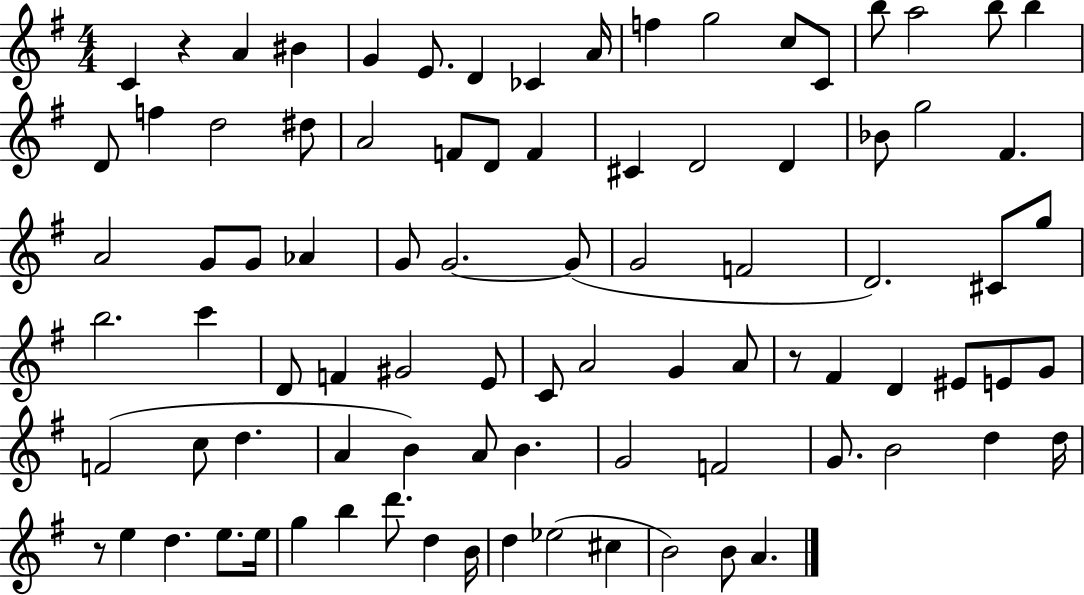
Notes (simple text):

C4/q R/q A4/q B#4/q G4/q E4/e. D4/q Cb4/q A4/s F5/q G5/h C5/e C4/e B5/e A5/h B5/e B5/q D4/e F5/q D5/h D#5/e A4/h F4/e D4/e F4/q C#4/q D4/h D4/q Bb4/e G5/h F#4/q. A4/h G4/e G4/e Ab4/q G4/e G4/h. G4/e G4/h F4/h D4/h. C#4/e G5/e B5/h. C6/q D4/e F4/q G#4/h E4/e C4/e A4/h G4/q A4/e R/e F#4/q D4/q E#4/e E4/e G4/e F4/h C5/e D5/q. A4/q B4/q A4/e B4/q. G4/h F4/h G4/e. B4/h D5/q D5/s R/e E5/q D5/q. E5/e. E5/s G5/q B5/q D6/e. D5/q B4/s D5/q Eb5/h C#5/q B4/h B4/e A4/q.